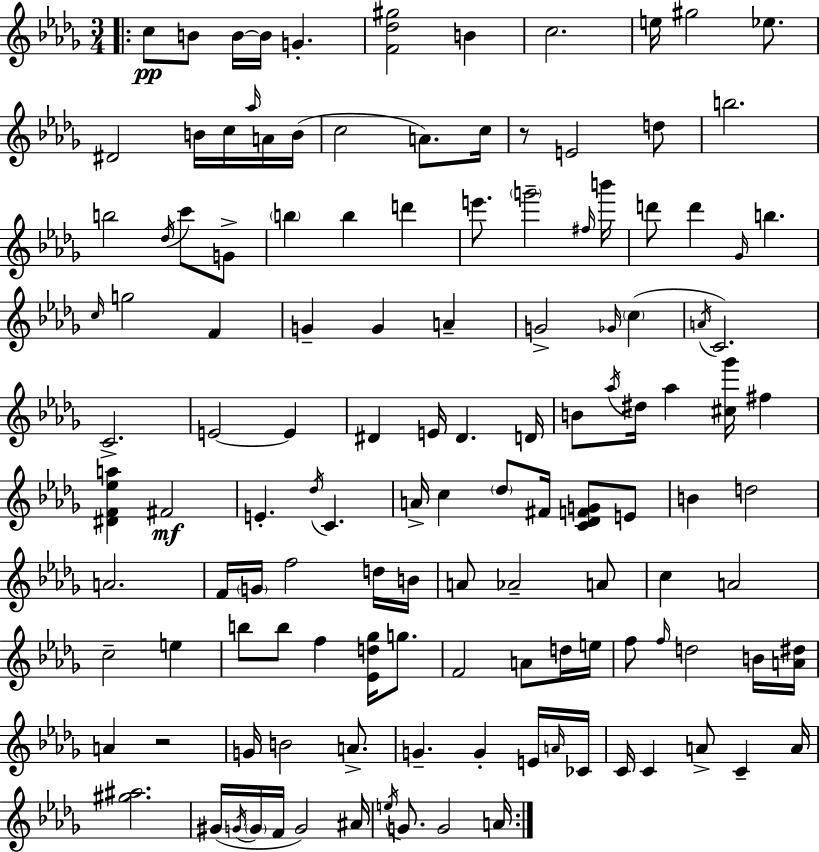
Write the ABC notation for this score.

X:1
T:
M:3/4
L:1/8
K:Bbm
|: !pp!c =B =B/2- =B/2 .=G3 | [Fd^g]4 =B2 | c6 | =e/2 ^g4 _e3/2 |
^D4 =B/2 c/2 {a/2} =A/2 (=B/2 | c4 =A3/2) c/2 | z =E4 =d | =b6 |
=b4 {/d/2} c' !accent!=G | =b2 =b2 =d'2 | =e'3/2 !tenuto!=g'4 {^f/2} =b'/2 | =d' =d'2 {G/2} =b3 |
{c/2} =g4 F2 | !tenuto!=G2 =G2 !tenuto!=A2 | !accent!=G4 {_G/2} (c2 | {/=A/2} C6) |
!accent!C6 | =E4- =E2 | ^D2 =E/2 ^D3 =D/2 | =B {/a/2} ^d/2 a2 [^cg']/2 ^f2 |
[^DFe=a]2 !mf!^F4 | .=E3 {/d/2} C3 | !accent!=A/2 c2 d ^F/2 [CD=F=G] =E | =B2 =d4 |
=A6 | F/2 =G/2 f4 =d/2 =B/2 | =A !tenuto!_A4 =A | c2 =A4 |
!tenuto!c4 =e2 | =b =b f2 [E=dg]/2 =g3/2 | F4 =A =d/2 =e/2 | f {f/2} =d4 =B/2 [=A^d]/2 |
=A2 z4 | =G/2 =B4 !accent!=A3/2 | !tenuto!=G3 .=G2 =E/2 {=A/2} _C/2 | C/2 C2 !accent!=A !tenuto!C2 =A/2 |
[^g^a]6 | (^G/2 {/=G/2} =G/2 F/2 =G4) ^A/2 | {/=e/2} =G3/2 =G4 =A/2 :|